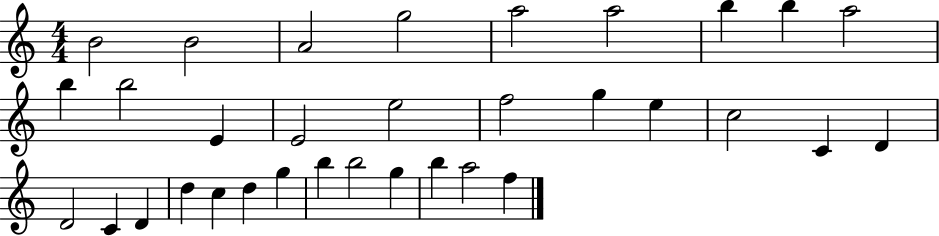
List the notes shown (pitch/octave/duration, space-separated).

B4/h B4/h A4/h G5/h A5/h A5/h B5/q B5/q A5/h B5/q B5/h E4/q E4/h E5/h F5/h G5/q E5/q C5/h C4/q D4/q D4/h C4/q D4/q D5/q C5/q D5/q G5/q B5/q B5/h G5/q B5/q A5/h F5/q